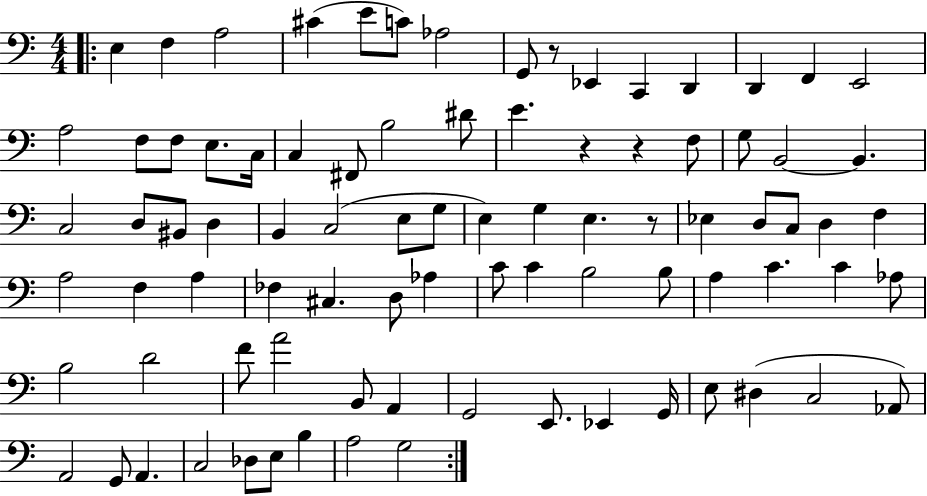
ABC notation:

X:1
T:
M:4/4
L:1/8
K:C clef=bass
|: E,2 F,2 A,4 | (^C2 E =C) _A,4 | G,, z _E,,2 C,,2 D,,2 | D,,2 F,,2 E,,4 |
A,4 F, F, E,3/2 C,/2 | C,2 ^F,, B,4 ^D | E3 z2 z2 F, | G, B,,4- B,,3 |
C,4 D, ^B,, D,2 | B,,2 (C,4 E, G, | E,2) G,2 E,3 z | _E,2 D, C, D,2 F,2 |
A,4 F,2 A,2 | _F,2 ^C,3 D, _A,2 | C C2 B,4 B, | A,2 C3 C2 _A, |
B,4 D4 | F A4 B,, A,,2 | G,,4 E,,3/2 _E,,2 G,,/2 | E, (^D,2 C,4 _A,,) |
A,,4 G,, A,,3 | C,4 _D, E, B,2 | A,4 G,4 :|